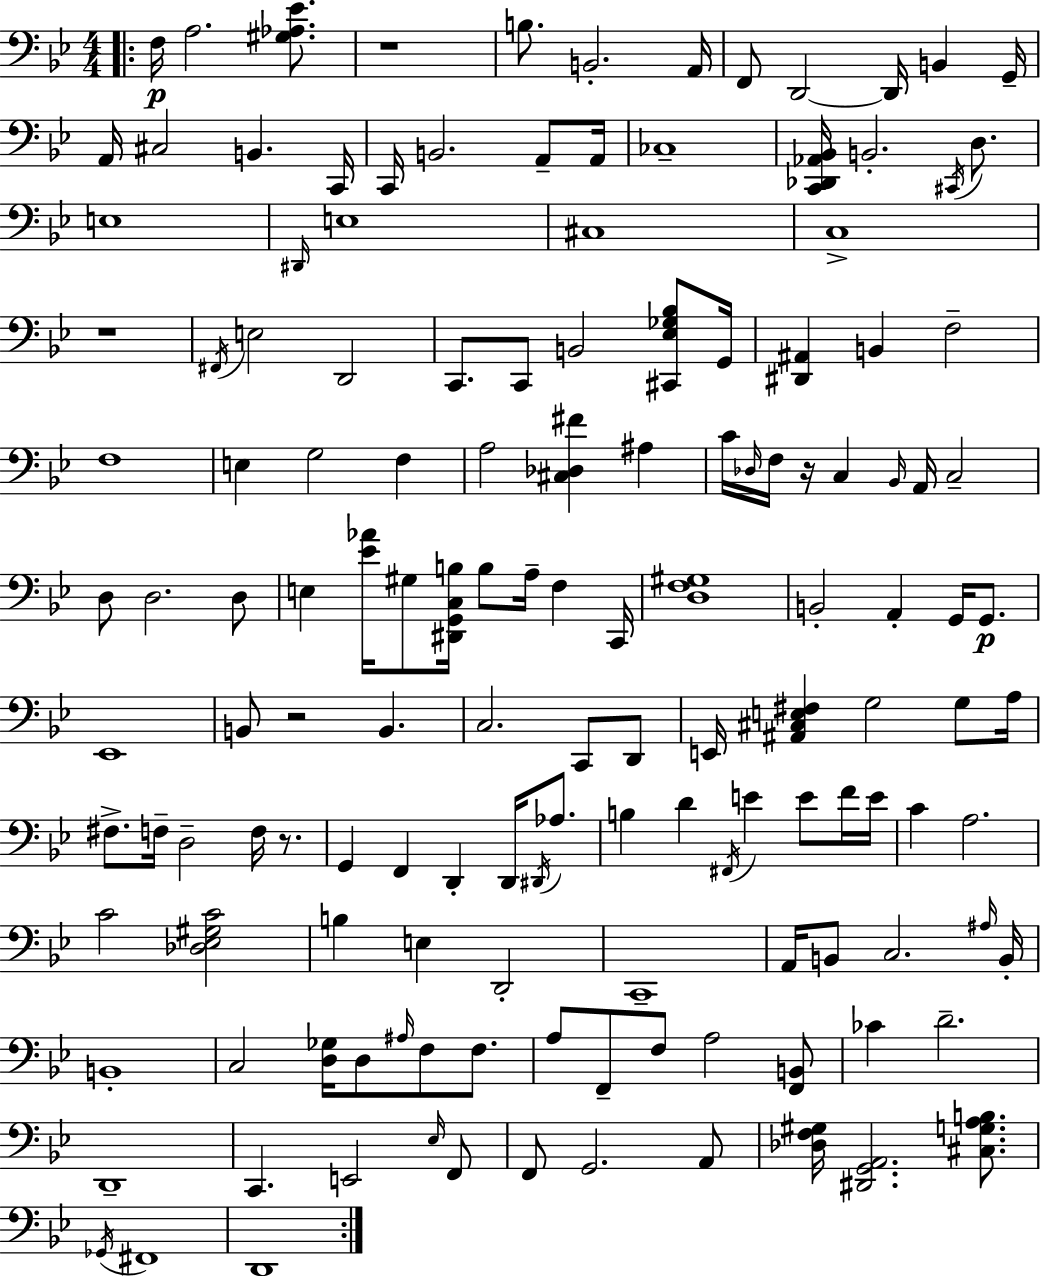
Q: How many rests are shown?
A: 5